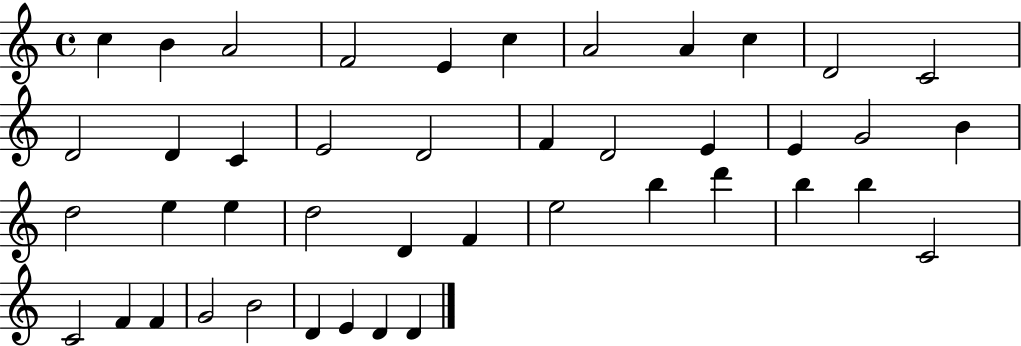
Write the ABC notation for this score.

X:1
T:
M:C
L:1/8
K:C
c2 B2 A4 | F4 E2 c2 | A4 A2 c2 | D4 C4 |
D4 D2 C2 | E4 D4 | F2 D4 E2 | E2 G4 B2 |
d4 e2 e2 | d4 D2 F2 | e4 b2 d'2 | b2 b2 C4 |
C4 F2 F2 | G4 B4 | D2 E2 D2 D2 |]